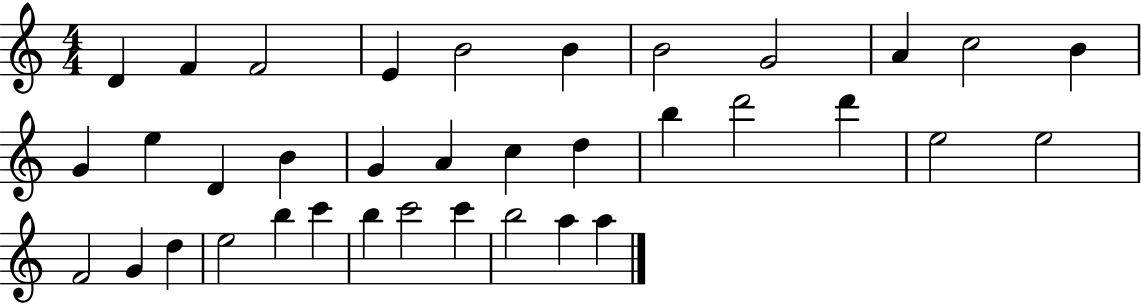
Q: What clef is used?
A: treble